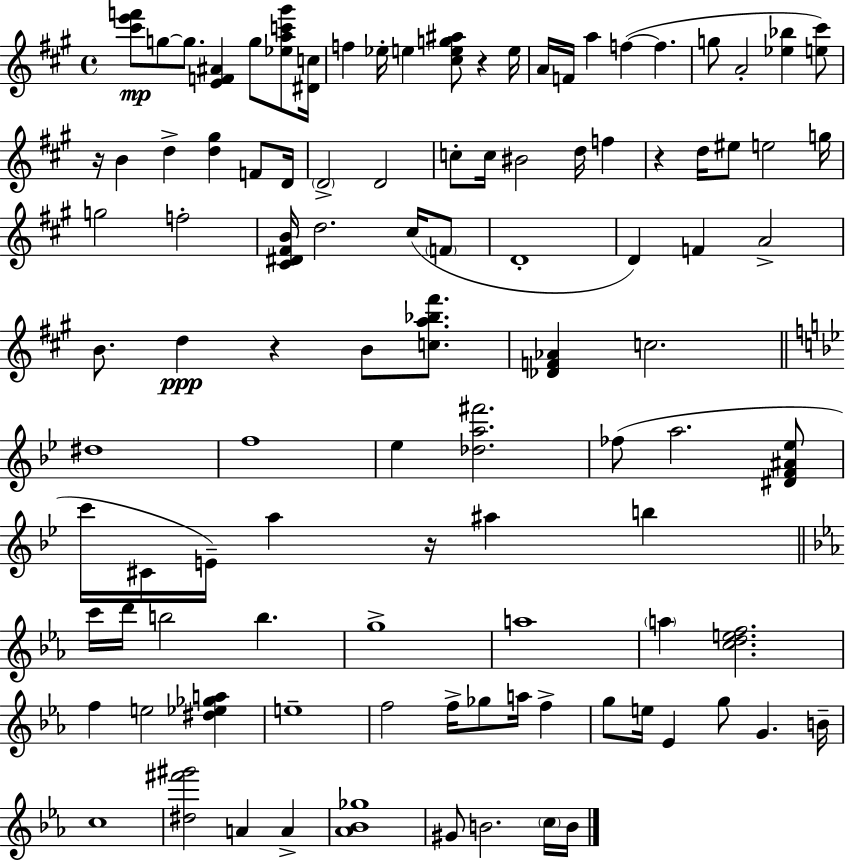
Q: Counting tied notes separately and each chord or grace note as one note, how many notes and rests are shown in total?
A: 103